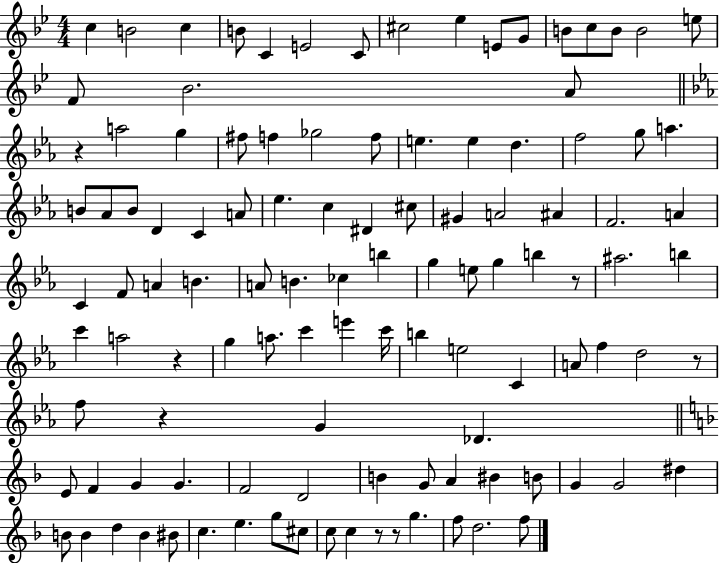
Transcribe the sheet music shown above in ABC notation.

X:1
T:
M:4/4
L:1/8
K:Bb
c2 =B4 c2 | =B C2 =E4 C | ^c4 e2 =E G | =B c =B =B4 =e |
F B6 A ||
K:Eb
z2 =a4 g2 | ^f =f2 _g4 =f | =e3 =e2 d3 | f4 g =a3 |
=B A =B D2 C2 =A | e3 c2 ^D2 ^c | ^G2 =A4 ^A2 | F6 =A2 |
C2 F =A2 =B3 | =A =B3 _c2 =b2 | g2 =e g2 =b2 z | ^a6 =b2 |
c'2 =a4 z2 | g2 =a3/2 c'2 =e'2 c'/2 | =b2 =e4 C2 | =A f2 d4 z |
f z2 G2 _D3 ||
K:Dm
E F2 G2 G3 | F4 D4 | =B2 G A2 ^B2 =B | G2 G4 ^d2 |
=B =B2 d2 =B2 ^B | c3 e3 g ^c | c c2 z z g3 | f d6 f |]